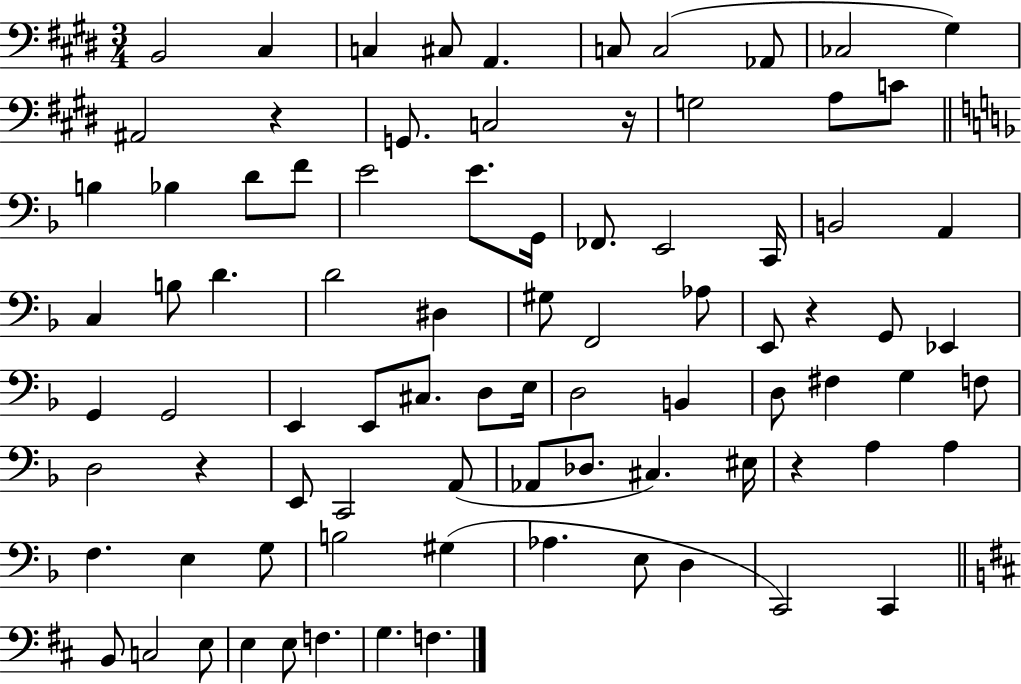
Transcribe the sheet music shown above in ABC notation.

X:1
T:
M:3/4
L:1/8
K:E clef=bass
B,,4 C,2 | =C,2 ^C, A,,3 | =C, (=C,4 _A,, | _C,4 G,2) |
^A,,4 z2 | =G,,3/2 =C,4 z/2 | =G,4 A, =C ||
K:Dm clef=bass
=B,2 _B,2 D F | E4 E3/2 G,,/2 | _F,,3/2 E,,4 C,,/2 | =B,,4 A,,2 |
C,2 =B, D3 | D4 ^D,2 | ^G, F,,4 _A, | E,, z2 G,, _E,,2 |
G,,2 G,,4 | E,,2 E,, ^C,3/2 D, E,/2 | D,4 =B,,2 | D, ^F,2 G,2 =F, |
D,4 z2 | E,, C,,4 (A,, | _A,, _D,3/2 ^C,3) ^E,/2 | z2 A,2 A,2 |
F,3 E,2 G, | =B,4 (^G,2 | _A,3 E, D,2 | C,,4) C,,2 ||
K:Bm clef=bass
B,, =C,4 E, | E,2 E, =F,3 | G,3 =F,3 |]